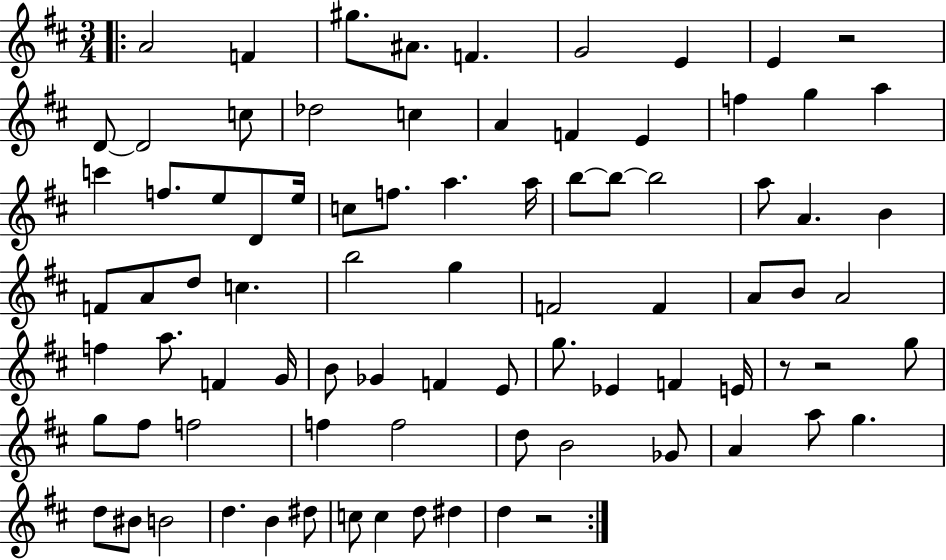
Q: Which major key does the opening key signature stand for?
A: D major